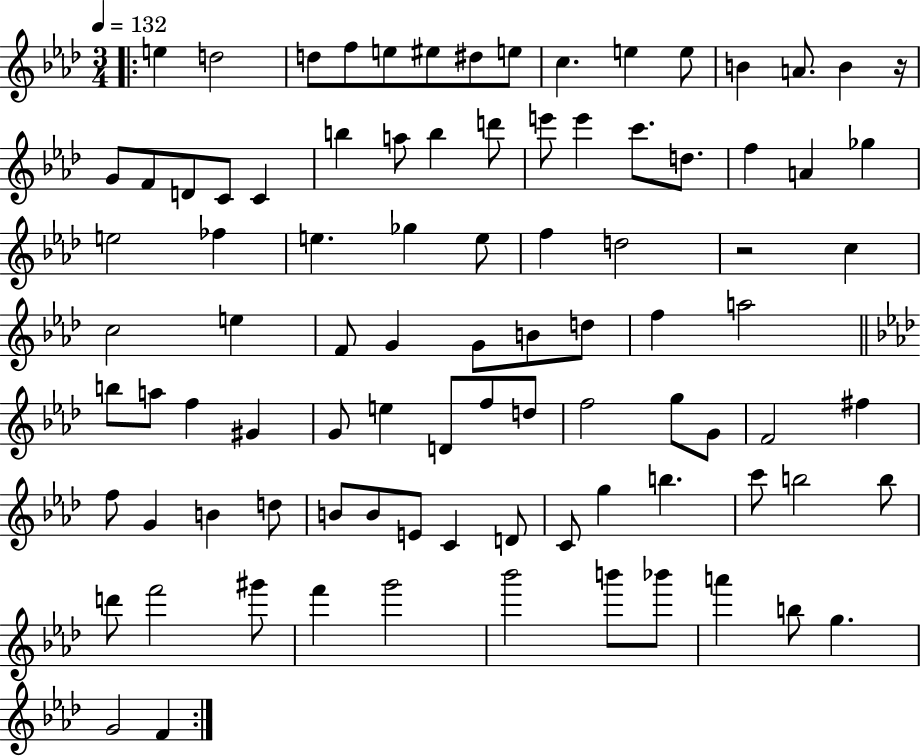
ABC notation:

X:1
T:
M:3/4
L:1/8
Q:1/4=132
K:Ab
|: =e2 =d4 | =d f =e ^e ^d =e | c3 =e2 =e | =B2 =A3/2 =B2 z/2 |
G F =D C C2 | =b2 =a =b2 =d' | =e' =e'2 c'3/2 =d3/2 | f2 =A2 _g2 |
=e4 _f2 | =e3 _g2 =e | f2 =d4 | z4 c2 |
c4 =e2 | F G2 G =B =d | f2 =a4 ||
K:Fm
=b =a f2 ^G2 | G =e2 =D f =d | f4 g G | F4 ^f2 |
f G2 =B2 =d | =B =B =E C2 =D | C g2 =b3 | c' =b4 =b |
=d' f'4 ^g' | f'2 g'4 | b'4 =b' _b' | =a'2 =b g3 |
G4 F2 :|